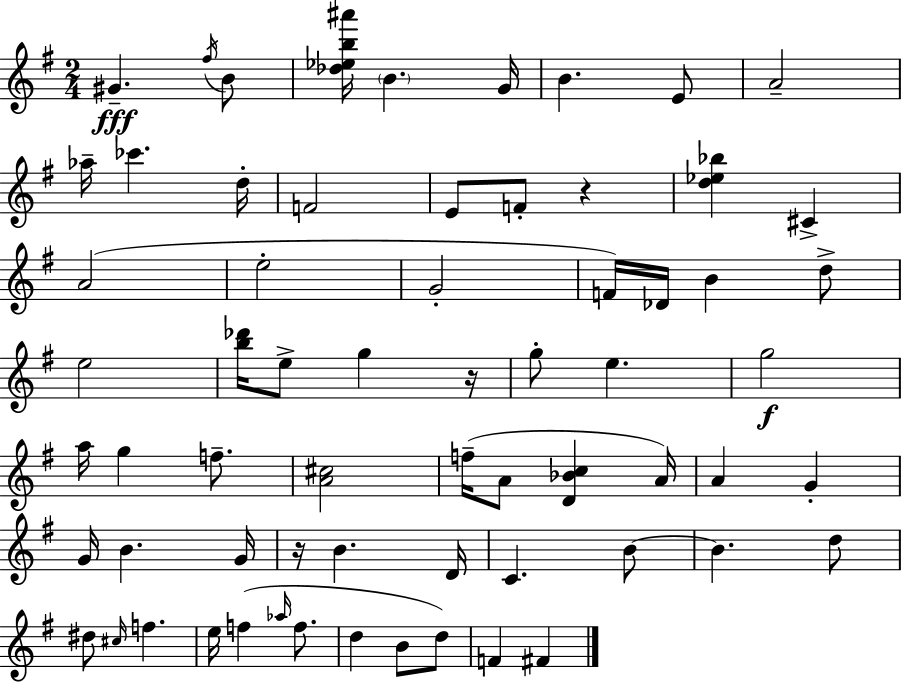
G#4/q. {F#5/s} B4/e [Db5,Eb5,B5,A#6]/s B4/q. G4/s B4/q. E4/e A4/h Ab5/s Cb6/q. D5/s F4/h E4/e F4/e R/q [D5,Eb5,Bb5]/q C#4/q A4/h E5/h G4/h F4/s Db4/s B4/q D5/e E5/h [B5,Db6]/s E5/e G5/q R/s G5/e E5/q. G5/h A5/s G5/q F5/e. [A4,C#5]/h F5/s A4/e [D4,Bb4,C5]/q A4/s A4/q G4/q G4/s B4/q. G4/s R/s B4/q. D4/s C4/q. B4/e B4/q. D5/e D#5/e {C#5/s} F5/q. E5/s F5/q {Ab5/s} F5/e. D5/q B4/e D5/e F4/q F#4/q